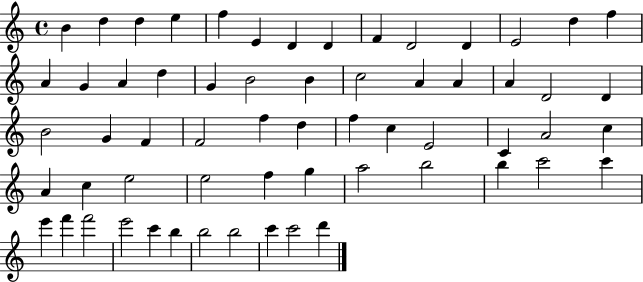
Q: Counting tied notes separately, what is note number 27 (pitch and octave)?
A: D4